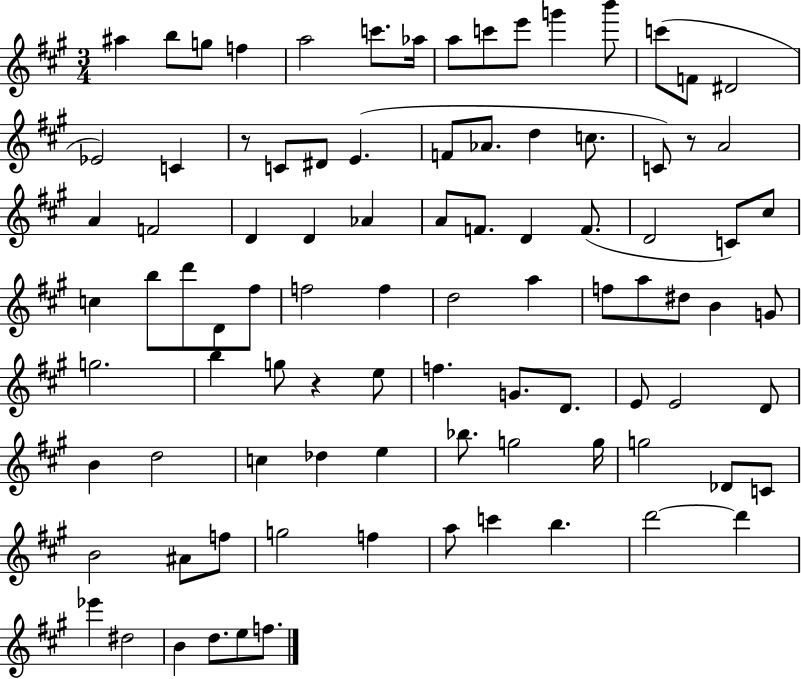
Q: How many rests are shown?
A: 3